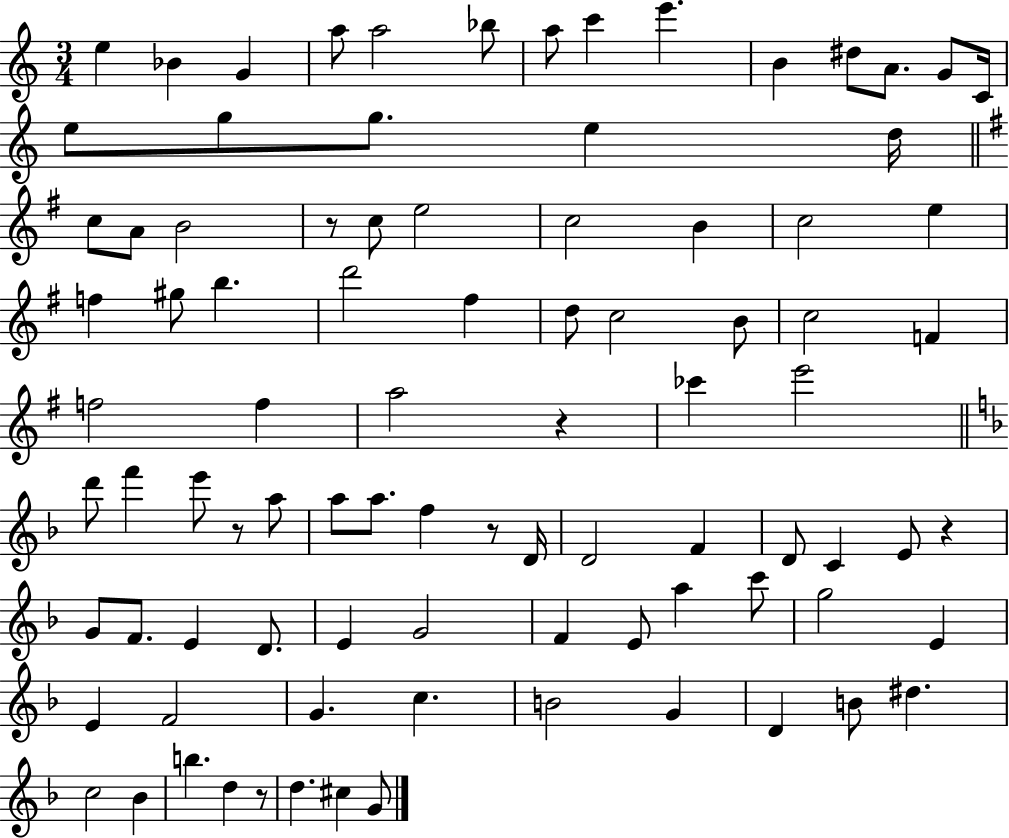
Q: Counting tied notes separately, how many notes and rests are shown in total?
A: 90